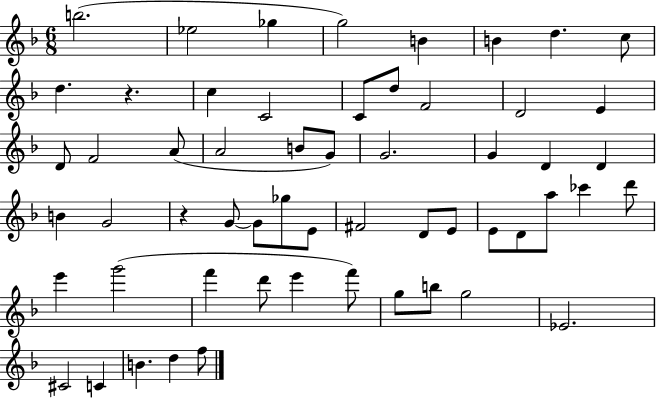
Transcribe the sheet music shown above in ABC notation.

X:1
T:
M:6/8
L:1/8
K:F
(=b6 | _e4 _g2 | g4) =B2 | =B2 d3 c |
d3 z3 | c2 C4 | C d F4 | D4 E2 |
D F4 (A | A4 =B G) | G6 | G2 D2 D2 |
=B2 G4 | z2 G- G _g E | ^F4 D E | E D a _c'2 d' |
e'2 (g'4 | f'2 d' e'2 f') | g =b g4 | _E6 |
^C4 =C2 | =B3 d2 f |]